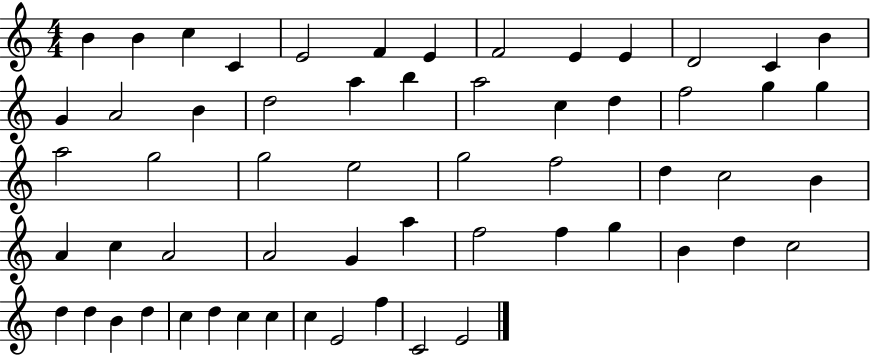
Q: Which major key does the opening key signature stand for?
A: C major